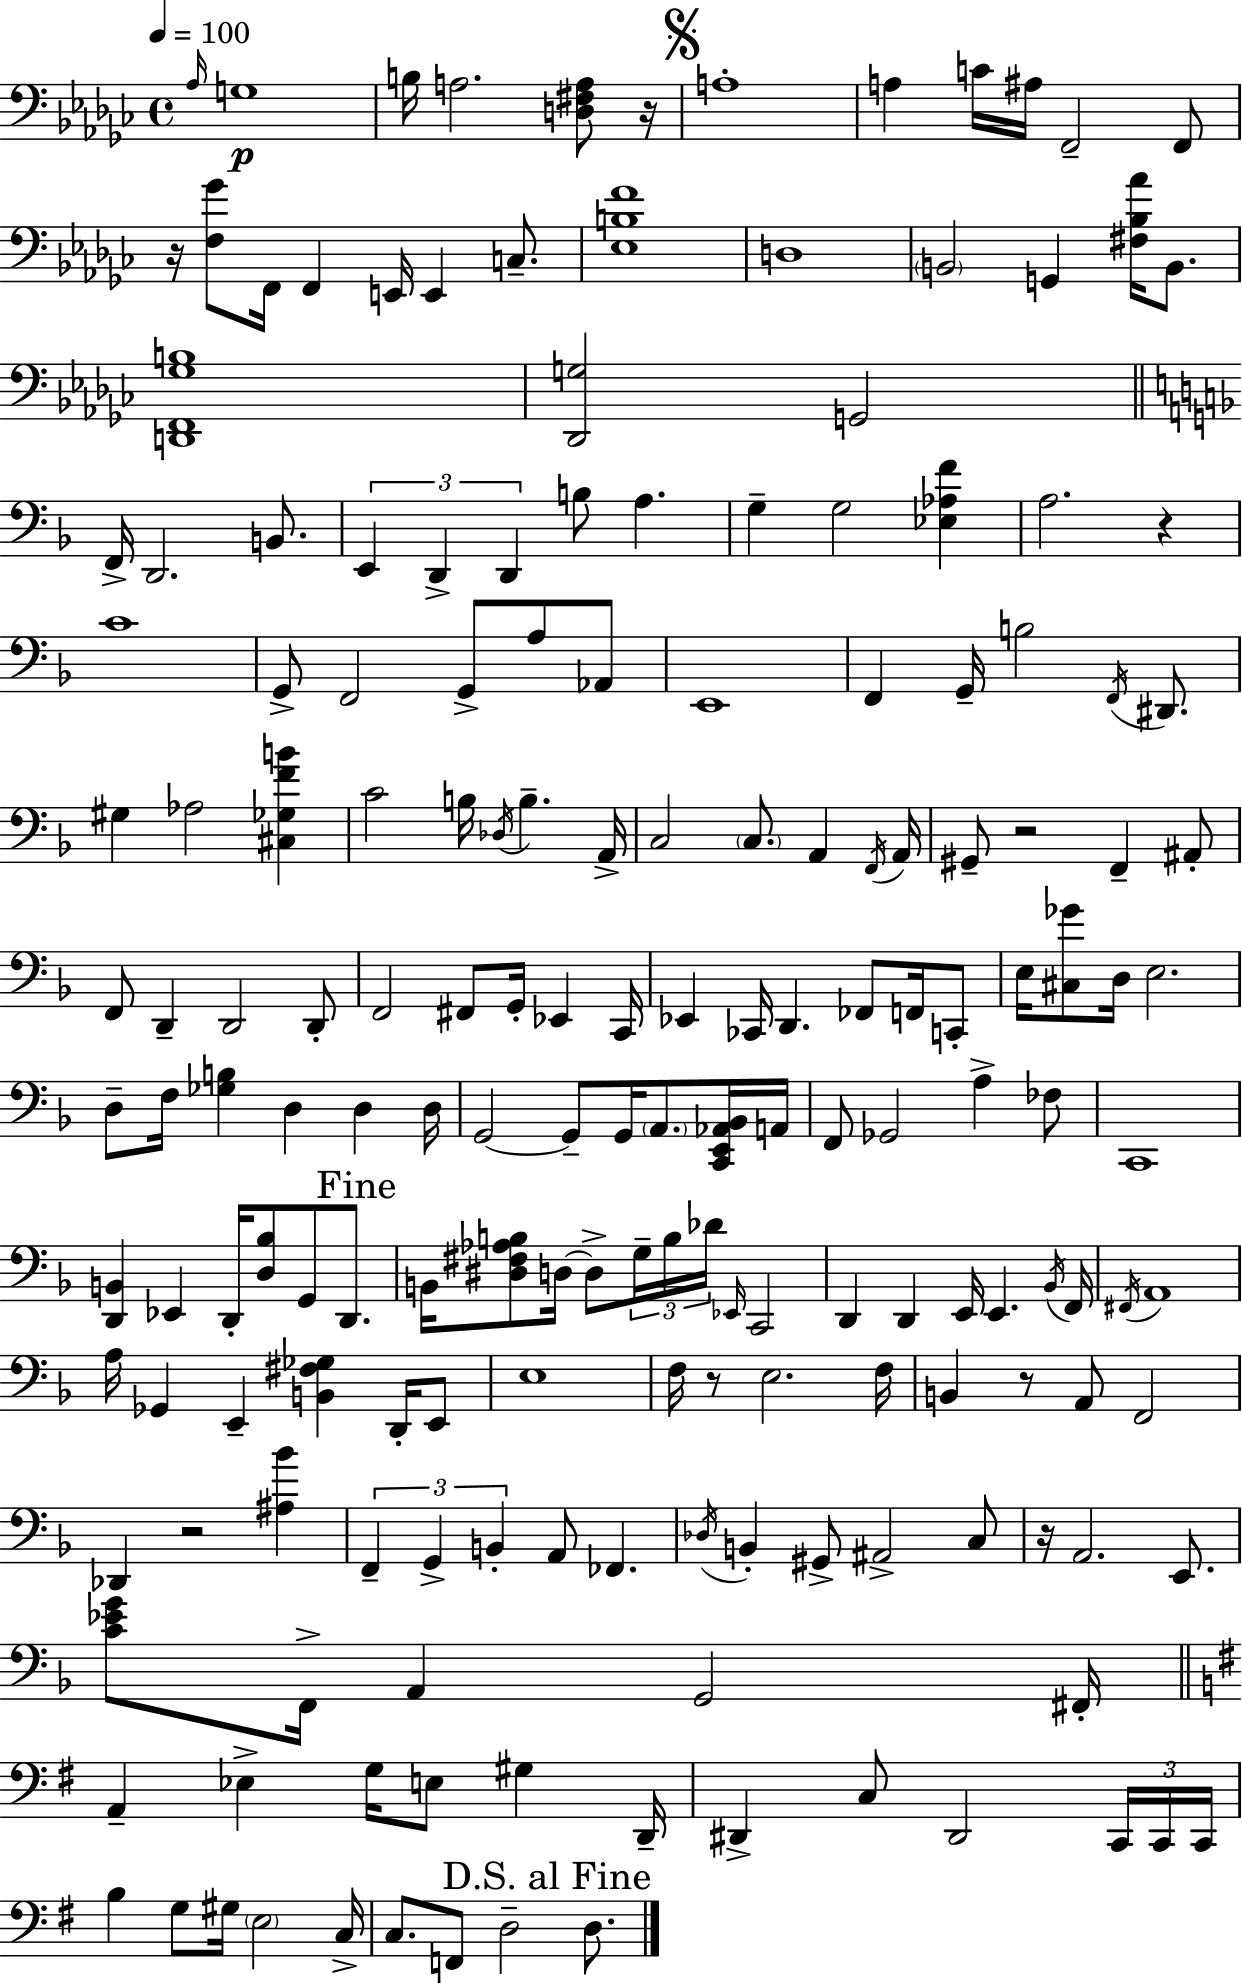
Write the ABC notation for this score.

X:1
T:
M:C
L:1/8
Q:1/4=100
K:Ebm clef=bass
{A,/2} !p!=G,8 | =B,/2 =A,6 [=D,^F,=A,] z/2 !segno!| .=A,8 | =A,2 =C/2 ^A,/2 !tenuto!F,,4 F,, |
z/2 [F,G] F,,/2 F,,2 =E,,/2 =E,,2 !tenuto!=C,3/2 | [E,=B,F]8 | =D,8 | =B,,4 =G,,2 [^F,_B,A]/2 =B,,3/2 |
[=D,,F,,G,=B,]8 | [D,,=G,]4 =G,,4 ||
K:F clef=bass
!accent!F,,/2 D,,6 =B,,3/2 | (3E,,2 !accent!D,,2 D,,2 =B, A,3 | !tenuto!G,2 G,4 [_E,_A,F]2 | A,6 z2 |
C8 | !accent!G,, F,,4 !accent!G,, A, _A,, | E,,8 | F,,2 !tenuto!G,,/2 =B,4 {/F,,/2} ^D,,3/2 |
^G,2 _A,4 [^C,_G,F=B]2 | C4 =B,/2 {/_D,/2} !tenuto!=B,3 !accent!A,,/2 | C,4 C,3/2 A,,2 {/F,,/2} A,,/2 | !tenuto!^G,, z4 !tenuto!F,,2 .^A,, |
F,, !tenuto!D,,2 D,,4 .D,, | F,,4 ^F,, .G,,/2 _E,,2 C,,/2 | _E,,2 _C,,/2 D,,3 _F,, =F,,/2 .=C,, | E,/2 [^C,_G] D,/2 E,6 |
!tenuto!D, F,/2 [_G,=B,]2 D,2 D,2 D,/2 | G,,4- !tenuto!G,, G,,/2 A,,3/2 [C,,E,,_A,,B,,]/2 =A,,/2 | F,, _G,,4 !accent!A,2 _F, | C,,8 |
[D,,=B,,]2 _E,,2 .D,,/2 [D,_B,] G,, D,,3/2 "^Fine"| =B,,/2 [^D,^F,_A,=B,] =D,/2- !accent!=D, (3!tenuto!G,/2 =B,/2 _D/2 {_E,,/2} C,,4 | D,,2 D,,2 E,,/2 E,,3 {/B,,/2} F,,/2 | {/^F,,/2} A,,8 |
A,/2 _G,,2 !tenuto!E,,2 [=B,,^F,_G,]2 .D,,/2 E,, | E,8 | F,/2 z E,6 F,/2 | =B,,2 z A,, F,,4 |
_D,,2 z4 [^A,B]2 | (3!tenuto!F,,2 !accent!G,,2 .=B,,2 A,, _F,,3 | {/_D,/2} .=B,,2 !accent!^G,, !accent!^A,,4 C, | z/2 A,,6 E,,3/2 |
[C_EG] !accent!F,,/2 A,,2 G,,4 .^F,,/2 ||
K:G clef=bass
!tenuto!A,,2 !accent!_E,2 G,/2 =E, ^G,2 !tenuto!D,,/2 | !accent!^D,,2 C, ^D,,4 (3C,,/2 C,,/2 C,,/2 | B,2 G, ^G,/2 E,4 !accent!C,/2 | C,3/2 =F,, !tenuto!D,4 D,3/2 "^D.S. al Fine"|]